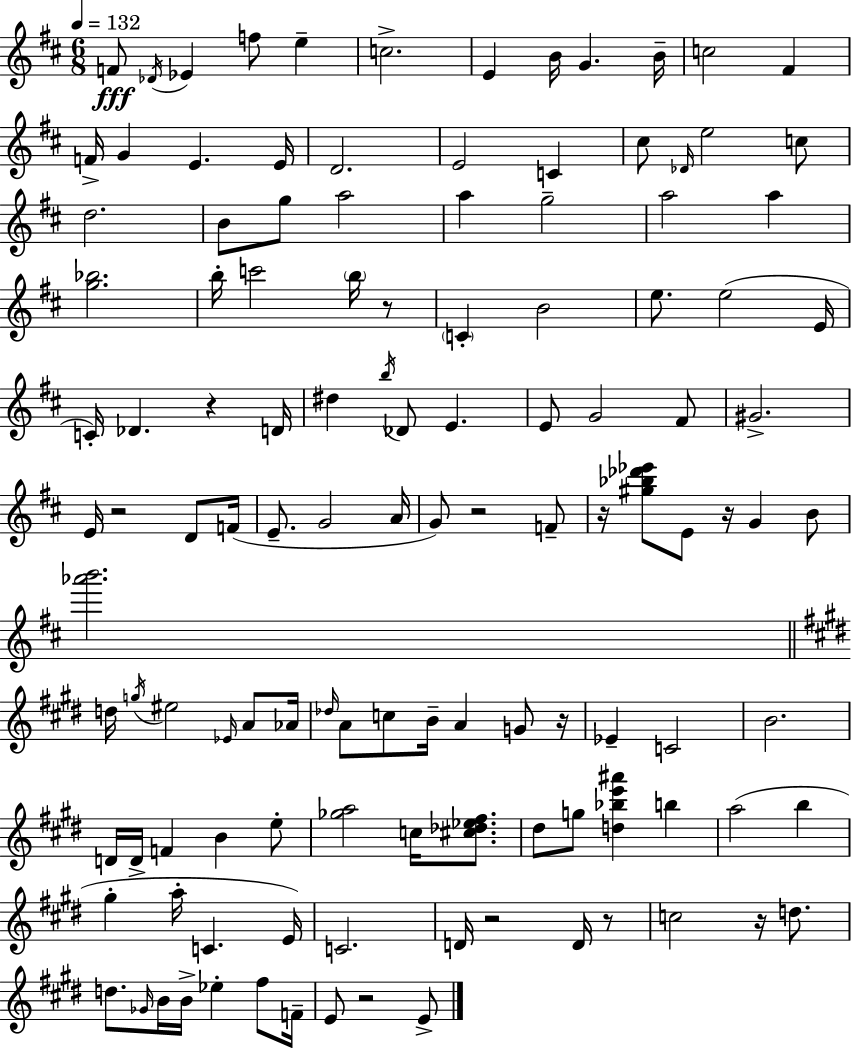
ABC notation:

X:1
T:
M:6/8
L:1/8
Q:1/4=132
K:D
!fff!=F {/_D/2} _E2 =f !tenuto!=e2 | !accent!=c6 | E2 B/2 G3 !tenuto!B/2 | =c4 F2 |
!accent!=F/2 G2 E3 E/2 | D6 | E4 =C2 | c {_D/2} e4 =c |
d6 | B g a4 | a2 !tenuto!g4 | a4 a2 |
[g_b]6 | .b/2 =c'4 b/2 z | .=C2 B4 | e3/2 (e4 E/2 |
.=C/2) _D3 z2 =D/2 | ^d2 {/b/2} _D E3 | E G4 F | !accent!^G6 |
E/2 z4 D (=F/2 | !tenuto!E3/2 G4 A/2 | G) z4 !tenuto!=F | z/2 [^g_b_d'_e'] =E z/2 =G2 =B |
[_a'b']6 ||
K:E
=d/2 {/=g/2} ^e4 {_E/2} A _A/2 | {_d/2} A =c !tenuto!B/2 A2 =G z/2 | !tenuto!_E2 =C4 | B6 |
=D/2 !accent!=D/2 =F2 B2 .e | [_ga]4 =c/2 [^c_d_ef]3/2 | d =g [=d_be'^a']2 =b2 | (a4 b2 |
.g2 .a/2 =C3 E/2) | =C6 | =D/2 z4 =D/2 z | =c4 z/2 =d3/2 |
=d3/2 {_G/2} B/2 !accent!B/2 ._e2 f !tenuto!=F/2 | E z4 !accent!E |]